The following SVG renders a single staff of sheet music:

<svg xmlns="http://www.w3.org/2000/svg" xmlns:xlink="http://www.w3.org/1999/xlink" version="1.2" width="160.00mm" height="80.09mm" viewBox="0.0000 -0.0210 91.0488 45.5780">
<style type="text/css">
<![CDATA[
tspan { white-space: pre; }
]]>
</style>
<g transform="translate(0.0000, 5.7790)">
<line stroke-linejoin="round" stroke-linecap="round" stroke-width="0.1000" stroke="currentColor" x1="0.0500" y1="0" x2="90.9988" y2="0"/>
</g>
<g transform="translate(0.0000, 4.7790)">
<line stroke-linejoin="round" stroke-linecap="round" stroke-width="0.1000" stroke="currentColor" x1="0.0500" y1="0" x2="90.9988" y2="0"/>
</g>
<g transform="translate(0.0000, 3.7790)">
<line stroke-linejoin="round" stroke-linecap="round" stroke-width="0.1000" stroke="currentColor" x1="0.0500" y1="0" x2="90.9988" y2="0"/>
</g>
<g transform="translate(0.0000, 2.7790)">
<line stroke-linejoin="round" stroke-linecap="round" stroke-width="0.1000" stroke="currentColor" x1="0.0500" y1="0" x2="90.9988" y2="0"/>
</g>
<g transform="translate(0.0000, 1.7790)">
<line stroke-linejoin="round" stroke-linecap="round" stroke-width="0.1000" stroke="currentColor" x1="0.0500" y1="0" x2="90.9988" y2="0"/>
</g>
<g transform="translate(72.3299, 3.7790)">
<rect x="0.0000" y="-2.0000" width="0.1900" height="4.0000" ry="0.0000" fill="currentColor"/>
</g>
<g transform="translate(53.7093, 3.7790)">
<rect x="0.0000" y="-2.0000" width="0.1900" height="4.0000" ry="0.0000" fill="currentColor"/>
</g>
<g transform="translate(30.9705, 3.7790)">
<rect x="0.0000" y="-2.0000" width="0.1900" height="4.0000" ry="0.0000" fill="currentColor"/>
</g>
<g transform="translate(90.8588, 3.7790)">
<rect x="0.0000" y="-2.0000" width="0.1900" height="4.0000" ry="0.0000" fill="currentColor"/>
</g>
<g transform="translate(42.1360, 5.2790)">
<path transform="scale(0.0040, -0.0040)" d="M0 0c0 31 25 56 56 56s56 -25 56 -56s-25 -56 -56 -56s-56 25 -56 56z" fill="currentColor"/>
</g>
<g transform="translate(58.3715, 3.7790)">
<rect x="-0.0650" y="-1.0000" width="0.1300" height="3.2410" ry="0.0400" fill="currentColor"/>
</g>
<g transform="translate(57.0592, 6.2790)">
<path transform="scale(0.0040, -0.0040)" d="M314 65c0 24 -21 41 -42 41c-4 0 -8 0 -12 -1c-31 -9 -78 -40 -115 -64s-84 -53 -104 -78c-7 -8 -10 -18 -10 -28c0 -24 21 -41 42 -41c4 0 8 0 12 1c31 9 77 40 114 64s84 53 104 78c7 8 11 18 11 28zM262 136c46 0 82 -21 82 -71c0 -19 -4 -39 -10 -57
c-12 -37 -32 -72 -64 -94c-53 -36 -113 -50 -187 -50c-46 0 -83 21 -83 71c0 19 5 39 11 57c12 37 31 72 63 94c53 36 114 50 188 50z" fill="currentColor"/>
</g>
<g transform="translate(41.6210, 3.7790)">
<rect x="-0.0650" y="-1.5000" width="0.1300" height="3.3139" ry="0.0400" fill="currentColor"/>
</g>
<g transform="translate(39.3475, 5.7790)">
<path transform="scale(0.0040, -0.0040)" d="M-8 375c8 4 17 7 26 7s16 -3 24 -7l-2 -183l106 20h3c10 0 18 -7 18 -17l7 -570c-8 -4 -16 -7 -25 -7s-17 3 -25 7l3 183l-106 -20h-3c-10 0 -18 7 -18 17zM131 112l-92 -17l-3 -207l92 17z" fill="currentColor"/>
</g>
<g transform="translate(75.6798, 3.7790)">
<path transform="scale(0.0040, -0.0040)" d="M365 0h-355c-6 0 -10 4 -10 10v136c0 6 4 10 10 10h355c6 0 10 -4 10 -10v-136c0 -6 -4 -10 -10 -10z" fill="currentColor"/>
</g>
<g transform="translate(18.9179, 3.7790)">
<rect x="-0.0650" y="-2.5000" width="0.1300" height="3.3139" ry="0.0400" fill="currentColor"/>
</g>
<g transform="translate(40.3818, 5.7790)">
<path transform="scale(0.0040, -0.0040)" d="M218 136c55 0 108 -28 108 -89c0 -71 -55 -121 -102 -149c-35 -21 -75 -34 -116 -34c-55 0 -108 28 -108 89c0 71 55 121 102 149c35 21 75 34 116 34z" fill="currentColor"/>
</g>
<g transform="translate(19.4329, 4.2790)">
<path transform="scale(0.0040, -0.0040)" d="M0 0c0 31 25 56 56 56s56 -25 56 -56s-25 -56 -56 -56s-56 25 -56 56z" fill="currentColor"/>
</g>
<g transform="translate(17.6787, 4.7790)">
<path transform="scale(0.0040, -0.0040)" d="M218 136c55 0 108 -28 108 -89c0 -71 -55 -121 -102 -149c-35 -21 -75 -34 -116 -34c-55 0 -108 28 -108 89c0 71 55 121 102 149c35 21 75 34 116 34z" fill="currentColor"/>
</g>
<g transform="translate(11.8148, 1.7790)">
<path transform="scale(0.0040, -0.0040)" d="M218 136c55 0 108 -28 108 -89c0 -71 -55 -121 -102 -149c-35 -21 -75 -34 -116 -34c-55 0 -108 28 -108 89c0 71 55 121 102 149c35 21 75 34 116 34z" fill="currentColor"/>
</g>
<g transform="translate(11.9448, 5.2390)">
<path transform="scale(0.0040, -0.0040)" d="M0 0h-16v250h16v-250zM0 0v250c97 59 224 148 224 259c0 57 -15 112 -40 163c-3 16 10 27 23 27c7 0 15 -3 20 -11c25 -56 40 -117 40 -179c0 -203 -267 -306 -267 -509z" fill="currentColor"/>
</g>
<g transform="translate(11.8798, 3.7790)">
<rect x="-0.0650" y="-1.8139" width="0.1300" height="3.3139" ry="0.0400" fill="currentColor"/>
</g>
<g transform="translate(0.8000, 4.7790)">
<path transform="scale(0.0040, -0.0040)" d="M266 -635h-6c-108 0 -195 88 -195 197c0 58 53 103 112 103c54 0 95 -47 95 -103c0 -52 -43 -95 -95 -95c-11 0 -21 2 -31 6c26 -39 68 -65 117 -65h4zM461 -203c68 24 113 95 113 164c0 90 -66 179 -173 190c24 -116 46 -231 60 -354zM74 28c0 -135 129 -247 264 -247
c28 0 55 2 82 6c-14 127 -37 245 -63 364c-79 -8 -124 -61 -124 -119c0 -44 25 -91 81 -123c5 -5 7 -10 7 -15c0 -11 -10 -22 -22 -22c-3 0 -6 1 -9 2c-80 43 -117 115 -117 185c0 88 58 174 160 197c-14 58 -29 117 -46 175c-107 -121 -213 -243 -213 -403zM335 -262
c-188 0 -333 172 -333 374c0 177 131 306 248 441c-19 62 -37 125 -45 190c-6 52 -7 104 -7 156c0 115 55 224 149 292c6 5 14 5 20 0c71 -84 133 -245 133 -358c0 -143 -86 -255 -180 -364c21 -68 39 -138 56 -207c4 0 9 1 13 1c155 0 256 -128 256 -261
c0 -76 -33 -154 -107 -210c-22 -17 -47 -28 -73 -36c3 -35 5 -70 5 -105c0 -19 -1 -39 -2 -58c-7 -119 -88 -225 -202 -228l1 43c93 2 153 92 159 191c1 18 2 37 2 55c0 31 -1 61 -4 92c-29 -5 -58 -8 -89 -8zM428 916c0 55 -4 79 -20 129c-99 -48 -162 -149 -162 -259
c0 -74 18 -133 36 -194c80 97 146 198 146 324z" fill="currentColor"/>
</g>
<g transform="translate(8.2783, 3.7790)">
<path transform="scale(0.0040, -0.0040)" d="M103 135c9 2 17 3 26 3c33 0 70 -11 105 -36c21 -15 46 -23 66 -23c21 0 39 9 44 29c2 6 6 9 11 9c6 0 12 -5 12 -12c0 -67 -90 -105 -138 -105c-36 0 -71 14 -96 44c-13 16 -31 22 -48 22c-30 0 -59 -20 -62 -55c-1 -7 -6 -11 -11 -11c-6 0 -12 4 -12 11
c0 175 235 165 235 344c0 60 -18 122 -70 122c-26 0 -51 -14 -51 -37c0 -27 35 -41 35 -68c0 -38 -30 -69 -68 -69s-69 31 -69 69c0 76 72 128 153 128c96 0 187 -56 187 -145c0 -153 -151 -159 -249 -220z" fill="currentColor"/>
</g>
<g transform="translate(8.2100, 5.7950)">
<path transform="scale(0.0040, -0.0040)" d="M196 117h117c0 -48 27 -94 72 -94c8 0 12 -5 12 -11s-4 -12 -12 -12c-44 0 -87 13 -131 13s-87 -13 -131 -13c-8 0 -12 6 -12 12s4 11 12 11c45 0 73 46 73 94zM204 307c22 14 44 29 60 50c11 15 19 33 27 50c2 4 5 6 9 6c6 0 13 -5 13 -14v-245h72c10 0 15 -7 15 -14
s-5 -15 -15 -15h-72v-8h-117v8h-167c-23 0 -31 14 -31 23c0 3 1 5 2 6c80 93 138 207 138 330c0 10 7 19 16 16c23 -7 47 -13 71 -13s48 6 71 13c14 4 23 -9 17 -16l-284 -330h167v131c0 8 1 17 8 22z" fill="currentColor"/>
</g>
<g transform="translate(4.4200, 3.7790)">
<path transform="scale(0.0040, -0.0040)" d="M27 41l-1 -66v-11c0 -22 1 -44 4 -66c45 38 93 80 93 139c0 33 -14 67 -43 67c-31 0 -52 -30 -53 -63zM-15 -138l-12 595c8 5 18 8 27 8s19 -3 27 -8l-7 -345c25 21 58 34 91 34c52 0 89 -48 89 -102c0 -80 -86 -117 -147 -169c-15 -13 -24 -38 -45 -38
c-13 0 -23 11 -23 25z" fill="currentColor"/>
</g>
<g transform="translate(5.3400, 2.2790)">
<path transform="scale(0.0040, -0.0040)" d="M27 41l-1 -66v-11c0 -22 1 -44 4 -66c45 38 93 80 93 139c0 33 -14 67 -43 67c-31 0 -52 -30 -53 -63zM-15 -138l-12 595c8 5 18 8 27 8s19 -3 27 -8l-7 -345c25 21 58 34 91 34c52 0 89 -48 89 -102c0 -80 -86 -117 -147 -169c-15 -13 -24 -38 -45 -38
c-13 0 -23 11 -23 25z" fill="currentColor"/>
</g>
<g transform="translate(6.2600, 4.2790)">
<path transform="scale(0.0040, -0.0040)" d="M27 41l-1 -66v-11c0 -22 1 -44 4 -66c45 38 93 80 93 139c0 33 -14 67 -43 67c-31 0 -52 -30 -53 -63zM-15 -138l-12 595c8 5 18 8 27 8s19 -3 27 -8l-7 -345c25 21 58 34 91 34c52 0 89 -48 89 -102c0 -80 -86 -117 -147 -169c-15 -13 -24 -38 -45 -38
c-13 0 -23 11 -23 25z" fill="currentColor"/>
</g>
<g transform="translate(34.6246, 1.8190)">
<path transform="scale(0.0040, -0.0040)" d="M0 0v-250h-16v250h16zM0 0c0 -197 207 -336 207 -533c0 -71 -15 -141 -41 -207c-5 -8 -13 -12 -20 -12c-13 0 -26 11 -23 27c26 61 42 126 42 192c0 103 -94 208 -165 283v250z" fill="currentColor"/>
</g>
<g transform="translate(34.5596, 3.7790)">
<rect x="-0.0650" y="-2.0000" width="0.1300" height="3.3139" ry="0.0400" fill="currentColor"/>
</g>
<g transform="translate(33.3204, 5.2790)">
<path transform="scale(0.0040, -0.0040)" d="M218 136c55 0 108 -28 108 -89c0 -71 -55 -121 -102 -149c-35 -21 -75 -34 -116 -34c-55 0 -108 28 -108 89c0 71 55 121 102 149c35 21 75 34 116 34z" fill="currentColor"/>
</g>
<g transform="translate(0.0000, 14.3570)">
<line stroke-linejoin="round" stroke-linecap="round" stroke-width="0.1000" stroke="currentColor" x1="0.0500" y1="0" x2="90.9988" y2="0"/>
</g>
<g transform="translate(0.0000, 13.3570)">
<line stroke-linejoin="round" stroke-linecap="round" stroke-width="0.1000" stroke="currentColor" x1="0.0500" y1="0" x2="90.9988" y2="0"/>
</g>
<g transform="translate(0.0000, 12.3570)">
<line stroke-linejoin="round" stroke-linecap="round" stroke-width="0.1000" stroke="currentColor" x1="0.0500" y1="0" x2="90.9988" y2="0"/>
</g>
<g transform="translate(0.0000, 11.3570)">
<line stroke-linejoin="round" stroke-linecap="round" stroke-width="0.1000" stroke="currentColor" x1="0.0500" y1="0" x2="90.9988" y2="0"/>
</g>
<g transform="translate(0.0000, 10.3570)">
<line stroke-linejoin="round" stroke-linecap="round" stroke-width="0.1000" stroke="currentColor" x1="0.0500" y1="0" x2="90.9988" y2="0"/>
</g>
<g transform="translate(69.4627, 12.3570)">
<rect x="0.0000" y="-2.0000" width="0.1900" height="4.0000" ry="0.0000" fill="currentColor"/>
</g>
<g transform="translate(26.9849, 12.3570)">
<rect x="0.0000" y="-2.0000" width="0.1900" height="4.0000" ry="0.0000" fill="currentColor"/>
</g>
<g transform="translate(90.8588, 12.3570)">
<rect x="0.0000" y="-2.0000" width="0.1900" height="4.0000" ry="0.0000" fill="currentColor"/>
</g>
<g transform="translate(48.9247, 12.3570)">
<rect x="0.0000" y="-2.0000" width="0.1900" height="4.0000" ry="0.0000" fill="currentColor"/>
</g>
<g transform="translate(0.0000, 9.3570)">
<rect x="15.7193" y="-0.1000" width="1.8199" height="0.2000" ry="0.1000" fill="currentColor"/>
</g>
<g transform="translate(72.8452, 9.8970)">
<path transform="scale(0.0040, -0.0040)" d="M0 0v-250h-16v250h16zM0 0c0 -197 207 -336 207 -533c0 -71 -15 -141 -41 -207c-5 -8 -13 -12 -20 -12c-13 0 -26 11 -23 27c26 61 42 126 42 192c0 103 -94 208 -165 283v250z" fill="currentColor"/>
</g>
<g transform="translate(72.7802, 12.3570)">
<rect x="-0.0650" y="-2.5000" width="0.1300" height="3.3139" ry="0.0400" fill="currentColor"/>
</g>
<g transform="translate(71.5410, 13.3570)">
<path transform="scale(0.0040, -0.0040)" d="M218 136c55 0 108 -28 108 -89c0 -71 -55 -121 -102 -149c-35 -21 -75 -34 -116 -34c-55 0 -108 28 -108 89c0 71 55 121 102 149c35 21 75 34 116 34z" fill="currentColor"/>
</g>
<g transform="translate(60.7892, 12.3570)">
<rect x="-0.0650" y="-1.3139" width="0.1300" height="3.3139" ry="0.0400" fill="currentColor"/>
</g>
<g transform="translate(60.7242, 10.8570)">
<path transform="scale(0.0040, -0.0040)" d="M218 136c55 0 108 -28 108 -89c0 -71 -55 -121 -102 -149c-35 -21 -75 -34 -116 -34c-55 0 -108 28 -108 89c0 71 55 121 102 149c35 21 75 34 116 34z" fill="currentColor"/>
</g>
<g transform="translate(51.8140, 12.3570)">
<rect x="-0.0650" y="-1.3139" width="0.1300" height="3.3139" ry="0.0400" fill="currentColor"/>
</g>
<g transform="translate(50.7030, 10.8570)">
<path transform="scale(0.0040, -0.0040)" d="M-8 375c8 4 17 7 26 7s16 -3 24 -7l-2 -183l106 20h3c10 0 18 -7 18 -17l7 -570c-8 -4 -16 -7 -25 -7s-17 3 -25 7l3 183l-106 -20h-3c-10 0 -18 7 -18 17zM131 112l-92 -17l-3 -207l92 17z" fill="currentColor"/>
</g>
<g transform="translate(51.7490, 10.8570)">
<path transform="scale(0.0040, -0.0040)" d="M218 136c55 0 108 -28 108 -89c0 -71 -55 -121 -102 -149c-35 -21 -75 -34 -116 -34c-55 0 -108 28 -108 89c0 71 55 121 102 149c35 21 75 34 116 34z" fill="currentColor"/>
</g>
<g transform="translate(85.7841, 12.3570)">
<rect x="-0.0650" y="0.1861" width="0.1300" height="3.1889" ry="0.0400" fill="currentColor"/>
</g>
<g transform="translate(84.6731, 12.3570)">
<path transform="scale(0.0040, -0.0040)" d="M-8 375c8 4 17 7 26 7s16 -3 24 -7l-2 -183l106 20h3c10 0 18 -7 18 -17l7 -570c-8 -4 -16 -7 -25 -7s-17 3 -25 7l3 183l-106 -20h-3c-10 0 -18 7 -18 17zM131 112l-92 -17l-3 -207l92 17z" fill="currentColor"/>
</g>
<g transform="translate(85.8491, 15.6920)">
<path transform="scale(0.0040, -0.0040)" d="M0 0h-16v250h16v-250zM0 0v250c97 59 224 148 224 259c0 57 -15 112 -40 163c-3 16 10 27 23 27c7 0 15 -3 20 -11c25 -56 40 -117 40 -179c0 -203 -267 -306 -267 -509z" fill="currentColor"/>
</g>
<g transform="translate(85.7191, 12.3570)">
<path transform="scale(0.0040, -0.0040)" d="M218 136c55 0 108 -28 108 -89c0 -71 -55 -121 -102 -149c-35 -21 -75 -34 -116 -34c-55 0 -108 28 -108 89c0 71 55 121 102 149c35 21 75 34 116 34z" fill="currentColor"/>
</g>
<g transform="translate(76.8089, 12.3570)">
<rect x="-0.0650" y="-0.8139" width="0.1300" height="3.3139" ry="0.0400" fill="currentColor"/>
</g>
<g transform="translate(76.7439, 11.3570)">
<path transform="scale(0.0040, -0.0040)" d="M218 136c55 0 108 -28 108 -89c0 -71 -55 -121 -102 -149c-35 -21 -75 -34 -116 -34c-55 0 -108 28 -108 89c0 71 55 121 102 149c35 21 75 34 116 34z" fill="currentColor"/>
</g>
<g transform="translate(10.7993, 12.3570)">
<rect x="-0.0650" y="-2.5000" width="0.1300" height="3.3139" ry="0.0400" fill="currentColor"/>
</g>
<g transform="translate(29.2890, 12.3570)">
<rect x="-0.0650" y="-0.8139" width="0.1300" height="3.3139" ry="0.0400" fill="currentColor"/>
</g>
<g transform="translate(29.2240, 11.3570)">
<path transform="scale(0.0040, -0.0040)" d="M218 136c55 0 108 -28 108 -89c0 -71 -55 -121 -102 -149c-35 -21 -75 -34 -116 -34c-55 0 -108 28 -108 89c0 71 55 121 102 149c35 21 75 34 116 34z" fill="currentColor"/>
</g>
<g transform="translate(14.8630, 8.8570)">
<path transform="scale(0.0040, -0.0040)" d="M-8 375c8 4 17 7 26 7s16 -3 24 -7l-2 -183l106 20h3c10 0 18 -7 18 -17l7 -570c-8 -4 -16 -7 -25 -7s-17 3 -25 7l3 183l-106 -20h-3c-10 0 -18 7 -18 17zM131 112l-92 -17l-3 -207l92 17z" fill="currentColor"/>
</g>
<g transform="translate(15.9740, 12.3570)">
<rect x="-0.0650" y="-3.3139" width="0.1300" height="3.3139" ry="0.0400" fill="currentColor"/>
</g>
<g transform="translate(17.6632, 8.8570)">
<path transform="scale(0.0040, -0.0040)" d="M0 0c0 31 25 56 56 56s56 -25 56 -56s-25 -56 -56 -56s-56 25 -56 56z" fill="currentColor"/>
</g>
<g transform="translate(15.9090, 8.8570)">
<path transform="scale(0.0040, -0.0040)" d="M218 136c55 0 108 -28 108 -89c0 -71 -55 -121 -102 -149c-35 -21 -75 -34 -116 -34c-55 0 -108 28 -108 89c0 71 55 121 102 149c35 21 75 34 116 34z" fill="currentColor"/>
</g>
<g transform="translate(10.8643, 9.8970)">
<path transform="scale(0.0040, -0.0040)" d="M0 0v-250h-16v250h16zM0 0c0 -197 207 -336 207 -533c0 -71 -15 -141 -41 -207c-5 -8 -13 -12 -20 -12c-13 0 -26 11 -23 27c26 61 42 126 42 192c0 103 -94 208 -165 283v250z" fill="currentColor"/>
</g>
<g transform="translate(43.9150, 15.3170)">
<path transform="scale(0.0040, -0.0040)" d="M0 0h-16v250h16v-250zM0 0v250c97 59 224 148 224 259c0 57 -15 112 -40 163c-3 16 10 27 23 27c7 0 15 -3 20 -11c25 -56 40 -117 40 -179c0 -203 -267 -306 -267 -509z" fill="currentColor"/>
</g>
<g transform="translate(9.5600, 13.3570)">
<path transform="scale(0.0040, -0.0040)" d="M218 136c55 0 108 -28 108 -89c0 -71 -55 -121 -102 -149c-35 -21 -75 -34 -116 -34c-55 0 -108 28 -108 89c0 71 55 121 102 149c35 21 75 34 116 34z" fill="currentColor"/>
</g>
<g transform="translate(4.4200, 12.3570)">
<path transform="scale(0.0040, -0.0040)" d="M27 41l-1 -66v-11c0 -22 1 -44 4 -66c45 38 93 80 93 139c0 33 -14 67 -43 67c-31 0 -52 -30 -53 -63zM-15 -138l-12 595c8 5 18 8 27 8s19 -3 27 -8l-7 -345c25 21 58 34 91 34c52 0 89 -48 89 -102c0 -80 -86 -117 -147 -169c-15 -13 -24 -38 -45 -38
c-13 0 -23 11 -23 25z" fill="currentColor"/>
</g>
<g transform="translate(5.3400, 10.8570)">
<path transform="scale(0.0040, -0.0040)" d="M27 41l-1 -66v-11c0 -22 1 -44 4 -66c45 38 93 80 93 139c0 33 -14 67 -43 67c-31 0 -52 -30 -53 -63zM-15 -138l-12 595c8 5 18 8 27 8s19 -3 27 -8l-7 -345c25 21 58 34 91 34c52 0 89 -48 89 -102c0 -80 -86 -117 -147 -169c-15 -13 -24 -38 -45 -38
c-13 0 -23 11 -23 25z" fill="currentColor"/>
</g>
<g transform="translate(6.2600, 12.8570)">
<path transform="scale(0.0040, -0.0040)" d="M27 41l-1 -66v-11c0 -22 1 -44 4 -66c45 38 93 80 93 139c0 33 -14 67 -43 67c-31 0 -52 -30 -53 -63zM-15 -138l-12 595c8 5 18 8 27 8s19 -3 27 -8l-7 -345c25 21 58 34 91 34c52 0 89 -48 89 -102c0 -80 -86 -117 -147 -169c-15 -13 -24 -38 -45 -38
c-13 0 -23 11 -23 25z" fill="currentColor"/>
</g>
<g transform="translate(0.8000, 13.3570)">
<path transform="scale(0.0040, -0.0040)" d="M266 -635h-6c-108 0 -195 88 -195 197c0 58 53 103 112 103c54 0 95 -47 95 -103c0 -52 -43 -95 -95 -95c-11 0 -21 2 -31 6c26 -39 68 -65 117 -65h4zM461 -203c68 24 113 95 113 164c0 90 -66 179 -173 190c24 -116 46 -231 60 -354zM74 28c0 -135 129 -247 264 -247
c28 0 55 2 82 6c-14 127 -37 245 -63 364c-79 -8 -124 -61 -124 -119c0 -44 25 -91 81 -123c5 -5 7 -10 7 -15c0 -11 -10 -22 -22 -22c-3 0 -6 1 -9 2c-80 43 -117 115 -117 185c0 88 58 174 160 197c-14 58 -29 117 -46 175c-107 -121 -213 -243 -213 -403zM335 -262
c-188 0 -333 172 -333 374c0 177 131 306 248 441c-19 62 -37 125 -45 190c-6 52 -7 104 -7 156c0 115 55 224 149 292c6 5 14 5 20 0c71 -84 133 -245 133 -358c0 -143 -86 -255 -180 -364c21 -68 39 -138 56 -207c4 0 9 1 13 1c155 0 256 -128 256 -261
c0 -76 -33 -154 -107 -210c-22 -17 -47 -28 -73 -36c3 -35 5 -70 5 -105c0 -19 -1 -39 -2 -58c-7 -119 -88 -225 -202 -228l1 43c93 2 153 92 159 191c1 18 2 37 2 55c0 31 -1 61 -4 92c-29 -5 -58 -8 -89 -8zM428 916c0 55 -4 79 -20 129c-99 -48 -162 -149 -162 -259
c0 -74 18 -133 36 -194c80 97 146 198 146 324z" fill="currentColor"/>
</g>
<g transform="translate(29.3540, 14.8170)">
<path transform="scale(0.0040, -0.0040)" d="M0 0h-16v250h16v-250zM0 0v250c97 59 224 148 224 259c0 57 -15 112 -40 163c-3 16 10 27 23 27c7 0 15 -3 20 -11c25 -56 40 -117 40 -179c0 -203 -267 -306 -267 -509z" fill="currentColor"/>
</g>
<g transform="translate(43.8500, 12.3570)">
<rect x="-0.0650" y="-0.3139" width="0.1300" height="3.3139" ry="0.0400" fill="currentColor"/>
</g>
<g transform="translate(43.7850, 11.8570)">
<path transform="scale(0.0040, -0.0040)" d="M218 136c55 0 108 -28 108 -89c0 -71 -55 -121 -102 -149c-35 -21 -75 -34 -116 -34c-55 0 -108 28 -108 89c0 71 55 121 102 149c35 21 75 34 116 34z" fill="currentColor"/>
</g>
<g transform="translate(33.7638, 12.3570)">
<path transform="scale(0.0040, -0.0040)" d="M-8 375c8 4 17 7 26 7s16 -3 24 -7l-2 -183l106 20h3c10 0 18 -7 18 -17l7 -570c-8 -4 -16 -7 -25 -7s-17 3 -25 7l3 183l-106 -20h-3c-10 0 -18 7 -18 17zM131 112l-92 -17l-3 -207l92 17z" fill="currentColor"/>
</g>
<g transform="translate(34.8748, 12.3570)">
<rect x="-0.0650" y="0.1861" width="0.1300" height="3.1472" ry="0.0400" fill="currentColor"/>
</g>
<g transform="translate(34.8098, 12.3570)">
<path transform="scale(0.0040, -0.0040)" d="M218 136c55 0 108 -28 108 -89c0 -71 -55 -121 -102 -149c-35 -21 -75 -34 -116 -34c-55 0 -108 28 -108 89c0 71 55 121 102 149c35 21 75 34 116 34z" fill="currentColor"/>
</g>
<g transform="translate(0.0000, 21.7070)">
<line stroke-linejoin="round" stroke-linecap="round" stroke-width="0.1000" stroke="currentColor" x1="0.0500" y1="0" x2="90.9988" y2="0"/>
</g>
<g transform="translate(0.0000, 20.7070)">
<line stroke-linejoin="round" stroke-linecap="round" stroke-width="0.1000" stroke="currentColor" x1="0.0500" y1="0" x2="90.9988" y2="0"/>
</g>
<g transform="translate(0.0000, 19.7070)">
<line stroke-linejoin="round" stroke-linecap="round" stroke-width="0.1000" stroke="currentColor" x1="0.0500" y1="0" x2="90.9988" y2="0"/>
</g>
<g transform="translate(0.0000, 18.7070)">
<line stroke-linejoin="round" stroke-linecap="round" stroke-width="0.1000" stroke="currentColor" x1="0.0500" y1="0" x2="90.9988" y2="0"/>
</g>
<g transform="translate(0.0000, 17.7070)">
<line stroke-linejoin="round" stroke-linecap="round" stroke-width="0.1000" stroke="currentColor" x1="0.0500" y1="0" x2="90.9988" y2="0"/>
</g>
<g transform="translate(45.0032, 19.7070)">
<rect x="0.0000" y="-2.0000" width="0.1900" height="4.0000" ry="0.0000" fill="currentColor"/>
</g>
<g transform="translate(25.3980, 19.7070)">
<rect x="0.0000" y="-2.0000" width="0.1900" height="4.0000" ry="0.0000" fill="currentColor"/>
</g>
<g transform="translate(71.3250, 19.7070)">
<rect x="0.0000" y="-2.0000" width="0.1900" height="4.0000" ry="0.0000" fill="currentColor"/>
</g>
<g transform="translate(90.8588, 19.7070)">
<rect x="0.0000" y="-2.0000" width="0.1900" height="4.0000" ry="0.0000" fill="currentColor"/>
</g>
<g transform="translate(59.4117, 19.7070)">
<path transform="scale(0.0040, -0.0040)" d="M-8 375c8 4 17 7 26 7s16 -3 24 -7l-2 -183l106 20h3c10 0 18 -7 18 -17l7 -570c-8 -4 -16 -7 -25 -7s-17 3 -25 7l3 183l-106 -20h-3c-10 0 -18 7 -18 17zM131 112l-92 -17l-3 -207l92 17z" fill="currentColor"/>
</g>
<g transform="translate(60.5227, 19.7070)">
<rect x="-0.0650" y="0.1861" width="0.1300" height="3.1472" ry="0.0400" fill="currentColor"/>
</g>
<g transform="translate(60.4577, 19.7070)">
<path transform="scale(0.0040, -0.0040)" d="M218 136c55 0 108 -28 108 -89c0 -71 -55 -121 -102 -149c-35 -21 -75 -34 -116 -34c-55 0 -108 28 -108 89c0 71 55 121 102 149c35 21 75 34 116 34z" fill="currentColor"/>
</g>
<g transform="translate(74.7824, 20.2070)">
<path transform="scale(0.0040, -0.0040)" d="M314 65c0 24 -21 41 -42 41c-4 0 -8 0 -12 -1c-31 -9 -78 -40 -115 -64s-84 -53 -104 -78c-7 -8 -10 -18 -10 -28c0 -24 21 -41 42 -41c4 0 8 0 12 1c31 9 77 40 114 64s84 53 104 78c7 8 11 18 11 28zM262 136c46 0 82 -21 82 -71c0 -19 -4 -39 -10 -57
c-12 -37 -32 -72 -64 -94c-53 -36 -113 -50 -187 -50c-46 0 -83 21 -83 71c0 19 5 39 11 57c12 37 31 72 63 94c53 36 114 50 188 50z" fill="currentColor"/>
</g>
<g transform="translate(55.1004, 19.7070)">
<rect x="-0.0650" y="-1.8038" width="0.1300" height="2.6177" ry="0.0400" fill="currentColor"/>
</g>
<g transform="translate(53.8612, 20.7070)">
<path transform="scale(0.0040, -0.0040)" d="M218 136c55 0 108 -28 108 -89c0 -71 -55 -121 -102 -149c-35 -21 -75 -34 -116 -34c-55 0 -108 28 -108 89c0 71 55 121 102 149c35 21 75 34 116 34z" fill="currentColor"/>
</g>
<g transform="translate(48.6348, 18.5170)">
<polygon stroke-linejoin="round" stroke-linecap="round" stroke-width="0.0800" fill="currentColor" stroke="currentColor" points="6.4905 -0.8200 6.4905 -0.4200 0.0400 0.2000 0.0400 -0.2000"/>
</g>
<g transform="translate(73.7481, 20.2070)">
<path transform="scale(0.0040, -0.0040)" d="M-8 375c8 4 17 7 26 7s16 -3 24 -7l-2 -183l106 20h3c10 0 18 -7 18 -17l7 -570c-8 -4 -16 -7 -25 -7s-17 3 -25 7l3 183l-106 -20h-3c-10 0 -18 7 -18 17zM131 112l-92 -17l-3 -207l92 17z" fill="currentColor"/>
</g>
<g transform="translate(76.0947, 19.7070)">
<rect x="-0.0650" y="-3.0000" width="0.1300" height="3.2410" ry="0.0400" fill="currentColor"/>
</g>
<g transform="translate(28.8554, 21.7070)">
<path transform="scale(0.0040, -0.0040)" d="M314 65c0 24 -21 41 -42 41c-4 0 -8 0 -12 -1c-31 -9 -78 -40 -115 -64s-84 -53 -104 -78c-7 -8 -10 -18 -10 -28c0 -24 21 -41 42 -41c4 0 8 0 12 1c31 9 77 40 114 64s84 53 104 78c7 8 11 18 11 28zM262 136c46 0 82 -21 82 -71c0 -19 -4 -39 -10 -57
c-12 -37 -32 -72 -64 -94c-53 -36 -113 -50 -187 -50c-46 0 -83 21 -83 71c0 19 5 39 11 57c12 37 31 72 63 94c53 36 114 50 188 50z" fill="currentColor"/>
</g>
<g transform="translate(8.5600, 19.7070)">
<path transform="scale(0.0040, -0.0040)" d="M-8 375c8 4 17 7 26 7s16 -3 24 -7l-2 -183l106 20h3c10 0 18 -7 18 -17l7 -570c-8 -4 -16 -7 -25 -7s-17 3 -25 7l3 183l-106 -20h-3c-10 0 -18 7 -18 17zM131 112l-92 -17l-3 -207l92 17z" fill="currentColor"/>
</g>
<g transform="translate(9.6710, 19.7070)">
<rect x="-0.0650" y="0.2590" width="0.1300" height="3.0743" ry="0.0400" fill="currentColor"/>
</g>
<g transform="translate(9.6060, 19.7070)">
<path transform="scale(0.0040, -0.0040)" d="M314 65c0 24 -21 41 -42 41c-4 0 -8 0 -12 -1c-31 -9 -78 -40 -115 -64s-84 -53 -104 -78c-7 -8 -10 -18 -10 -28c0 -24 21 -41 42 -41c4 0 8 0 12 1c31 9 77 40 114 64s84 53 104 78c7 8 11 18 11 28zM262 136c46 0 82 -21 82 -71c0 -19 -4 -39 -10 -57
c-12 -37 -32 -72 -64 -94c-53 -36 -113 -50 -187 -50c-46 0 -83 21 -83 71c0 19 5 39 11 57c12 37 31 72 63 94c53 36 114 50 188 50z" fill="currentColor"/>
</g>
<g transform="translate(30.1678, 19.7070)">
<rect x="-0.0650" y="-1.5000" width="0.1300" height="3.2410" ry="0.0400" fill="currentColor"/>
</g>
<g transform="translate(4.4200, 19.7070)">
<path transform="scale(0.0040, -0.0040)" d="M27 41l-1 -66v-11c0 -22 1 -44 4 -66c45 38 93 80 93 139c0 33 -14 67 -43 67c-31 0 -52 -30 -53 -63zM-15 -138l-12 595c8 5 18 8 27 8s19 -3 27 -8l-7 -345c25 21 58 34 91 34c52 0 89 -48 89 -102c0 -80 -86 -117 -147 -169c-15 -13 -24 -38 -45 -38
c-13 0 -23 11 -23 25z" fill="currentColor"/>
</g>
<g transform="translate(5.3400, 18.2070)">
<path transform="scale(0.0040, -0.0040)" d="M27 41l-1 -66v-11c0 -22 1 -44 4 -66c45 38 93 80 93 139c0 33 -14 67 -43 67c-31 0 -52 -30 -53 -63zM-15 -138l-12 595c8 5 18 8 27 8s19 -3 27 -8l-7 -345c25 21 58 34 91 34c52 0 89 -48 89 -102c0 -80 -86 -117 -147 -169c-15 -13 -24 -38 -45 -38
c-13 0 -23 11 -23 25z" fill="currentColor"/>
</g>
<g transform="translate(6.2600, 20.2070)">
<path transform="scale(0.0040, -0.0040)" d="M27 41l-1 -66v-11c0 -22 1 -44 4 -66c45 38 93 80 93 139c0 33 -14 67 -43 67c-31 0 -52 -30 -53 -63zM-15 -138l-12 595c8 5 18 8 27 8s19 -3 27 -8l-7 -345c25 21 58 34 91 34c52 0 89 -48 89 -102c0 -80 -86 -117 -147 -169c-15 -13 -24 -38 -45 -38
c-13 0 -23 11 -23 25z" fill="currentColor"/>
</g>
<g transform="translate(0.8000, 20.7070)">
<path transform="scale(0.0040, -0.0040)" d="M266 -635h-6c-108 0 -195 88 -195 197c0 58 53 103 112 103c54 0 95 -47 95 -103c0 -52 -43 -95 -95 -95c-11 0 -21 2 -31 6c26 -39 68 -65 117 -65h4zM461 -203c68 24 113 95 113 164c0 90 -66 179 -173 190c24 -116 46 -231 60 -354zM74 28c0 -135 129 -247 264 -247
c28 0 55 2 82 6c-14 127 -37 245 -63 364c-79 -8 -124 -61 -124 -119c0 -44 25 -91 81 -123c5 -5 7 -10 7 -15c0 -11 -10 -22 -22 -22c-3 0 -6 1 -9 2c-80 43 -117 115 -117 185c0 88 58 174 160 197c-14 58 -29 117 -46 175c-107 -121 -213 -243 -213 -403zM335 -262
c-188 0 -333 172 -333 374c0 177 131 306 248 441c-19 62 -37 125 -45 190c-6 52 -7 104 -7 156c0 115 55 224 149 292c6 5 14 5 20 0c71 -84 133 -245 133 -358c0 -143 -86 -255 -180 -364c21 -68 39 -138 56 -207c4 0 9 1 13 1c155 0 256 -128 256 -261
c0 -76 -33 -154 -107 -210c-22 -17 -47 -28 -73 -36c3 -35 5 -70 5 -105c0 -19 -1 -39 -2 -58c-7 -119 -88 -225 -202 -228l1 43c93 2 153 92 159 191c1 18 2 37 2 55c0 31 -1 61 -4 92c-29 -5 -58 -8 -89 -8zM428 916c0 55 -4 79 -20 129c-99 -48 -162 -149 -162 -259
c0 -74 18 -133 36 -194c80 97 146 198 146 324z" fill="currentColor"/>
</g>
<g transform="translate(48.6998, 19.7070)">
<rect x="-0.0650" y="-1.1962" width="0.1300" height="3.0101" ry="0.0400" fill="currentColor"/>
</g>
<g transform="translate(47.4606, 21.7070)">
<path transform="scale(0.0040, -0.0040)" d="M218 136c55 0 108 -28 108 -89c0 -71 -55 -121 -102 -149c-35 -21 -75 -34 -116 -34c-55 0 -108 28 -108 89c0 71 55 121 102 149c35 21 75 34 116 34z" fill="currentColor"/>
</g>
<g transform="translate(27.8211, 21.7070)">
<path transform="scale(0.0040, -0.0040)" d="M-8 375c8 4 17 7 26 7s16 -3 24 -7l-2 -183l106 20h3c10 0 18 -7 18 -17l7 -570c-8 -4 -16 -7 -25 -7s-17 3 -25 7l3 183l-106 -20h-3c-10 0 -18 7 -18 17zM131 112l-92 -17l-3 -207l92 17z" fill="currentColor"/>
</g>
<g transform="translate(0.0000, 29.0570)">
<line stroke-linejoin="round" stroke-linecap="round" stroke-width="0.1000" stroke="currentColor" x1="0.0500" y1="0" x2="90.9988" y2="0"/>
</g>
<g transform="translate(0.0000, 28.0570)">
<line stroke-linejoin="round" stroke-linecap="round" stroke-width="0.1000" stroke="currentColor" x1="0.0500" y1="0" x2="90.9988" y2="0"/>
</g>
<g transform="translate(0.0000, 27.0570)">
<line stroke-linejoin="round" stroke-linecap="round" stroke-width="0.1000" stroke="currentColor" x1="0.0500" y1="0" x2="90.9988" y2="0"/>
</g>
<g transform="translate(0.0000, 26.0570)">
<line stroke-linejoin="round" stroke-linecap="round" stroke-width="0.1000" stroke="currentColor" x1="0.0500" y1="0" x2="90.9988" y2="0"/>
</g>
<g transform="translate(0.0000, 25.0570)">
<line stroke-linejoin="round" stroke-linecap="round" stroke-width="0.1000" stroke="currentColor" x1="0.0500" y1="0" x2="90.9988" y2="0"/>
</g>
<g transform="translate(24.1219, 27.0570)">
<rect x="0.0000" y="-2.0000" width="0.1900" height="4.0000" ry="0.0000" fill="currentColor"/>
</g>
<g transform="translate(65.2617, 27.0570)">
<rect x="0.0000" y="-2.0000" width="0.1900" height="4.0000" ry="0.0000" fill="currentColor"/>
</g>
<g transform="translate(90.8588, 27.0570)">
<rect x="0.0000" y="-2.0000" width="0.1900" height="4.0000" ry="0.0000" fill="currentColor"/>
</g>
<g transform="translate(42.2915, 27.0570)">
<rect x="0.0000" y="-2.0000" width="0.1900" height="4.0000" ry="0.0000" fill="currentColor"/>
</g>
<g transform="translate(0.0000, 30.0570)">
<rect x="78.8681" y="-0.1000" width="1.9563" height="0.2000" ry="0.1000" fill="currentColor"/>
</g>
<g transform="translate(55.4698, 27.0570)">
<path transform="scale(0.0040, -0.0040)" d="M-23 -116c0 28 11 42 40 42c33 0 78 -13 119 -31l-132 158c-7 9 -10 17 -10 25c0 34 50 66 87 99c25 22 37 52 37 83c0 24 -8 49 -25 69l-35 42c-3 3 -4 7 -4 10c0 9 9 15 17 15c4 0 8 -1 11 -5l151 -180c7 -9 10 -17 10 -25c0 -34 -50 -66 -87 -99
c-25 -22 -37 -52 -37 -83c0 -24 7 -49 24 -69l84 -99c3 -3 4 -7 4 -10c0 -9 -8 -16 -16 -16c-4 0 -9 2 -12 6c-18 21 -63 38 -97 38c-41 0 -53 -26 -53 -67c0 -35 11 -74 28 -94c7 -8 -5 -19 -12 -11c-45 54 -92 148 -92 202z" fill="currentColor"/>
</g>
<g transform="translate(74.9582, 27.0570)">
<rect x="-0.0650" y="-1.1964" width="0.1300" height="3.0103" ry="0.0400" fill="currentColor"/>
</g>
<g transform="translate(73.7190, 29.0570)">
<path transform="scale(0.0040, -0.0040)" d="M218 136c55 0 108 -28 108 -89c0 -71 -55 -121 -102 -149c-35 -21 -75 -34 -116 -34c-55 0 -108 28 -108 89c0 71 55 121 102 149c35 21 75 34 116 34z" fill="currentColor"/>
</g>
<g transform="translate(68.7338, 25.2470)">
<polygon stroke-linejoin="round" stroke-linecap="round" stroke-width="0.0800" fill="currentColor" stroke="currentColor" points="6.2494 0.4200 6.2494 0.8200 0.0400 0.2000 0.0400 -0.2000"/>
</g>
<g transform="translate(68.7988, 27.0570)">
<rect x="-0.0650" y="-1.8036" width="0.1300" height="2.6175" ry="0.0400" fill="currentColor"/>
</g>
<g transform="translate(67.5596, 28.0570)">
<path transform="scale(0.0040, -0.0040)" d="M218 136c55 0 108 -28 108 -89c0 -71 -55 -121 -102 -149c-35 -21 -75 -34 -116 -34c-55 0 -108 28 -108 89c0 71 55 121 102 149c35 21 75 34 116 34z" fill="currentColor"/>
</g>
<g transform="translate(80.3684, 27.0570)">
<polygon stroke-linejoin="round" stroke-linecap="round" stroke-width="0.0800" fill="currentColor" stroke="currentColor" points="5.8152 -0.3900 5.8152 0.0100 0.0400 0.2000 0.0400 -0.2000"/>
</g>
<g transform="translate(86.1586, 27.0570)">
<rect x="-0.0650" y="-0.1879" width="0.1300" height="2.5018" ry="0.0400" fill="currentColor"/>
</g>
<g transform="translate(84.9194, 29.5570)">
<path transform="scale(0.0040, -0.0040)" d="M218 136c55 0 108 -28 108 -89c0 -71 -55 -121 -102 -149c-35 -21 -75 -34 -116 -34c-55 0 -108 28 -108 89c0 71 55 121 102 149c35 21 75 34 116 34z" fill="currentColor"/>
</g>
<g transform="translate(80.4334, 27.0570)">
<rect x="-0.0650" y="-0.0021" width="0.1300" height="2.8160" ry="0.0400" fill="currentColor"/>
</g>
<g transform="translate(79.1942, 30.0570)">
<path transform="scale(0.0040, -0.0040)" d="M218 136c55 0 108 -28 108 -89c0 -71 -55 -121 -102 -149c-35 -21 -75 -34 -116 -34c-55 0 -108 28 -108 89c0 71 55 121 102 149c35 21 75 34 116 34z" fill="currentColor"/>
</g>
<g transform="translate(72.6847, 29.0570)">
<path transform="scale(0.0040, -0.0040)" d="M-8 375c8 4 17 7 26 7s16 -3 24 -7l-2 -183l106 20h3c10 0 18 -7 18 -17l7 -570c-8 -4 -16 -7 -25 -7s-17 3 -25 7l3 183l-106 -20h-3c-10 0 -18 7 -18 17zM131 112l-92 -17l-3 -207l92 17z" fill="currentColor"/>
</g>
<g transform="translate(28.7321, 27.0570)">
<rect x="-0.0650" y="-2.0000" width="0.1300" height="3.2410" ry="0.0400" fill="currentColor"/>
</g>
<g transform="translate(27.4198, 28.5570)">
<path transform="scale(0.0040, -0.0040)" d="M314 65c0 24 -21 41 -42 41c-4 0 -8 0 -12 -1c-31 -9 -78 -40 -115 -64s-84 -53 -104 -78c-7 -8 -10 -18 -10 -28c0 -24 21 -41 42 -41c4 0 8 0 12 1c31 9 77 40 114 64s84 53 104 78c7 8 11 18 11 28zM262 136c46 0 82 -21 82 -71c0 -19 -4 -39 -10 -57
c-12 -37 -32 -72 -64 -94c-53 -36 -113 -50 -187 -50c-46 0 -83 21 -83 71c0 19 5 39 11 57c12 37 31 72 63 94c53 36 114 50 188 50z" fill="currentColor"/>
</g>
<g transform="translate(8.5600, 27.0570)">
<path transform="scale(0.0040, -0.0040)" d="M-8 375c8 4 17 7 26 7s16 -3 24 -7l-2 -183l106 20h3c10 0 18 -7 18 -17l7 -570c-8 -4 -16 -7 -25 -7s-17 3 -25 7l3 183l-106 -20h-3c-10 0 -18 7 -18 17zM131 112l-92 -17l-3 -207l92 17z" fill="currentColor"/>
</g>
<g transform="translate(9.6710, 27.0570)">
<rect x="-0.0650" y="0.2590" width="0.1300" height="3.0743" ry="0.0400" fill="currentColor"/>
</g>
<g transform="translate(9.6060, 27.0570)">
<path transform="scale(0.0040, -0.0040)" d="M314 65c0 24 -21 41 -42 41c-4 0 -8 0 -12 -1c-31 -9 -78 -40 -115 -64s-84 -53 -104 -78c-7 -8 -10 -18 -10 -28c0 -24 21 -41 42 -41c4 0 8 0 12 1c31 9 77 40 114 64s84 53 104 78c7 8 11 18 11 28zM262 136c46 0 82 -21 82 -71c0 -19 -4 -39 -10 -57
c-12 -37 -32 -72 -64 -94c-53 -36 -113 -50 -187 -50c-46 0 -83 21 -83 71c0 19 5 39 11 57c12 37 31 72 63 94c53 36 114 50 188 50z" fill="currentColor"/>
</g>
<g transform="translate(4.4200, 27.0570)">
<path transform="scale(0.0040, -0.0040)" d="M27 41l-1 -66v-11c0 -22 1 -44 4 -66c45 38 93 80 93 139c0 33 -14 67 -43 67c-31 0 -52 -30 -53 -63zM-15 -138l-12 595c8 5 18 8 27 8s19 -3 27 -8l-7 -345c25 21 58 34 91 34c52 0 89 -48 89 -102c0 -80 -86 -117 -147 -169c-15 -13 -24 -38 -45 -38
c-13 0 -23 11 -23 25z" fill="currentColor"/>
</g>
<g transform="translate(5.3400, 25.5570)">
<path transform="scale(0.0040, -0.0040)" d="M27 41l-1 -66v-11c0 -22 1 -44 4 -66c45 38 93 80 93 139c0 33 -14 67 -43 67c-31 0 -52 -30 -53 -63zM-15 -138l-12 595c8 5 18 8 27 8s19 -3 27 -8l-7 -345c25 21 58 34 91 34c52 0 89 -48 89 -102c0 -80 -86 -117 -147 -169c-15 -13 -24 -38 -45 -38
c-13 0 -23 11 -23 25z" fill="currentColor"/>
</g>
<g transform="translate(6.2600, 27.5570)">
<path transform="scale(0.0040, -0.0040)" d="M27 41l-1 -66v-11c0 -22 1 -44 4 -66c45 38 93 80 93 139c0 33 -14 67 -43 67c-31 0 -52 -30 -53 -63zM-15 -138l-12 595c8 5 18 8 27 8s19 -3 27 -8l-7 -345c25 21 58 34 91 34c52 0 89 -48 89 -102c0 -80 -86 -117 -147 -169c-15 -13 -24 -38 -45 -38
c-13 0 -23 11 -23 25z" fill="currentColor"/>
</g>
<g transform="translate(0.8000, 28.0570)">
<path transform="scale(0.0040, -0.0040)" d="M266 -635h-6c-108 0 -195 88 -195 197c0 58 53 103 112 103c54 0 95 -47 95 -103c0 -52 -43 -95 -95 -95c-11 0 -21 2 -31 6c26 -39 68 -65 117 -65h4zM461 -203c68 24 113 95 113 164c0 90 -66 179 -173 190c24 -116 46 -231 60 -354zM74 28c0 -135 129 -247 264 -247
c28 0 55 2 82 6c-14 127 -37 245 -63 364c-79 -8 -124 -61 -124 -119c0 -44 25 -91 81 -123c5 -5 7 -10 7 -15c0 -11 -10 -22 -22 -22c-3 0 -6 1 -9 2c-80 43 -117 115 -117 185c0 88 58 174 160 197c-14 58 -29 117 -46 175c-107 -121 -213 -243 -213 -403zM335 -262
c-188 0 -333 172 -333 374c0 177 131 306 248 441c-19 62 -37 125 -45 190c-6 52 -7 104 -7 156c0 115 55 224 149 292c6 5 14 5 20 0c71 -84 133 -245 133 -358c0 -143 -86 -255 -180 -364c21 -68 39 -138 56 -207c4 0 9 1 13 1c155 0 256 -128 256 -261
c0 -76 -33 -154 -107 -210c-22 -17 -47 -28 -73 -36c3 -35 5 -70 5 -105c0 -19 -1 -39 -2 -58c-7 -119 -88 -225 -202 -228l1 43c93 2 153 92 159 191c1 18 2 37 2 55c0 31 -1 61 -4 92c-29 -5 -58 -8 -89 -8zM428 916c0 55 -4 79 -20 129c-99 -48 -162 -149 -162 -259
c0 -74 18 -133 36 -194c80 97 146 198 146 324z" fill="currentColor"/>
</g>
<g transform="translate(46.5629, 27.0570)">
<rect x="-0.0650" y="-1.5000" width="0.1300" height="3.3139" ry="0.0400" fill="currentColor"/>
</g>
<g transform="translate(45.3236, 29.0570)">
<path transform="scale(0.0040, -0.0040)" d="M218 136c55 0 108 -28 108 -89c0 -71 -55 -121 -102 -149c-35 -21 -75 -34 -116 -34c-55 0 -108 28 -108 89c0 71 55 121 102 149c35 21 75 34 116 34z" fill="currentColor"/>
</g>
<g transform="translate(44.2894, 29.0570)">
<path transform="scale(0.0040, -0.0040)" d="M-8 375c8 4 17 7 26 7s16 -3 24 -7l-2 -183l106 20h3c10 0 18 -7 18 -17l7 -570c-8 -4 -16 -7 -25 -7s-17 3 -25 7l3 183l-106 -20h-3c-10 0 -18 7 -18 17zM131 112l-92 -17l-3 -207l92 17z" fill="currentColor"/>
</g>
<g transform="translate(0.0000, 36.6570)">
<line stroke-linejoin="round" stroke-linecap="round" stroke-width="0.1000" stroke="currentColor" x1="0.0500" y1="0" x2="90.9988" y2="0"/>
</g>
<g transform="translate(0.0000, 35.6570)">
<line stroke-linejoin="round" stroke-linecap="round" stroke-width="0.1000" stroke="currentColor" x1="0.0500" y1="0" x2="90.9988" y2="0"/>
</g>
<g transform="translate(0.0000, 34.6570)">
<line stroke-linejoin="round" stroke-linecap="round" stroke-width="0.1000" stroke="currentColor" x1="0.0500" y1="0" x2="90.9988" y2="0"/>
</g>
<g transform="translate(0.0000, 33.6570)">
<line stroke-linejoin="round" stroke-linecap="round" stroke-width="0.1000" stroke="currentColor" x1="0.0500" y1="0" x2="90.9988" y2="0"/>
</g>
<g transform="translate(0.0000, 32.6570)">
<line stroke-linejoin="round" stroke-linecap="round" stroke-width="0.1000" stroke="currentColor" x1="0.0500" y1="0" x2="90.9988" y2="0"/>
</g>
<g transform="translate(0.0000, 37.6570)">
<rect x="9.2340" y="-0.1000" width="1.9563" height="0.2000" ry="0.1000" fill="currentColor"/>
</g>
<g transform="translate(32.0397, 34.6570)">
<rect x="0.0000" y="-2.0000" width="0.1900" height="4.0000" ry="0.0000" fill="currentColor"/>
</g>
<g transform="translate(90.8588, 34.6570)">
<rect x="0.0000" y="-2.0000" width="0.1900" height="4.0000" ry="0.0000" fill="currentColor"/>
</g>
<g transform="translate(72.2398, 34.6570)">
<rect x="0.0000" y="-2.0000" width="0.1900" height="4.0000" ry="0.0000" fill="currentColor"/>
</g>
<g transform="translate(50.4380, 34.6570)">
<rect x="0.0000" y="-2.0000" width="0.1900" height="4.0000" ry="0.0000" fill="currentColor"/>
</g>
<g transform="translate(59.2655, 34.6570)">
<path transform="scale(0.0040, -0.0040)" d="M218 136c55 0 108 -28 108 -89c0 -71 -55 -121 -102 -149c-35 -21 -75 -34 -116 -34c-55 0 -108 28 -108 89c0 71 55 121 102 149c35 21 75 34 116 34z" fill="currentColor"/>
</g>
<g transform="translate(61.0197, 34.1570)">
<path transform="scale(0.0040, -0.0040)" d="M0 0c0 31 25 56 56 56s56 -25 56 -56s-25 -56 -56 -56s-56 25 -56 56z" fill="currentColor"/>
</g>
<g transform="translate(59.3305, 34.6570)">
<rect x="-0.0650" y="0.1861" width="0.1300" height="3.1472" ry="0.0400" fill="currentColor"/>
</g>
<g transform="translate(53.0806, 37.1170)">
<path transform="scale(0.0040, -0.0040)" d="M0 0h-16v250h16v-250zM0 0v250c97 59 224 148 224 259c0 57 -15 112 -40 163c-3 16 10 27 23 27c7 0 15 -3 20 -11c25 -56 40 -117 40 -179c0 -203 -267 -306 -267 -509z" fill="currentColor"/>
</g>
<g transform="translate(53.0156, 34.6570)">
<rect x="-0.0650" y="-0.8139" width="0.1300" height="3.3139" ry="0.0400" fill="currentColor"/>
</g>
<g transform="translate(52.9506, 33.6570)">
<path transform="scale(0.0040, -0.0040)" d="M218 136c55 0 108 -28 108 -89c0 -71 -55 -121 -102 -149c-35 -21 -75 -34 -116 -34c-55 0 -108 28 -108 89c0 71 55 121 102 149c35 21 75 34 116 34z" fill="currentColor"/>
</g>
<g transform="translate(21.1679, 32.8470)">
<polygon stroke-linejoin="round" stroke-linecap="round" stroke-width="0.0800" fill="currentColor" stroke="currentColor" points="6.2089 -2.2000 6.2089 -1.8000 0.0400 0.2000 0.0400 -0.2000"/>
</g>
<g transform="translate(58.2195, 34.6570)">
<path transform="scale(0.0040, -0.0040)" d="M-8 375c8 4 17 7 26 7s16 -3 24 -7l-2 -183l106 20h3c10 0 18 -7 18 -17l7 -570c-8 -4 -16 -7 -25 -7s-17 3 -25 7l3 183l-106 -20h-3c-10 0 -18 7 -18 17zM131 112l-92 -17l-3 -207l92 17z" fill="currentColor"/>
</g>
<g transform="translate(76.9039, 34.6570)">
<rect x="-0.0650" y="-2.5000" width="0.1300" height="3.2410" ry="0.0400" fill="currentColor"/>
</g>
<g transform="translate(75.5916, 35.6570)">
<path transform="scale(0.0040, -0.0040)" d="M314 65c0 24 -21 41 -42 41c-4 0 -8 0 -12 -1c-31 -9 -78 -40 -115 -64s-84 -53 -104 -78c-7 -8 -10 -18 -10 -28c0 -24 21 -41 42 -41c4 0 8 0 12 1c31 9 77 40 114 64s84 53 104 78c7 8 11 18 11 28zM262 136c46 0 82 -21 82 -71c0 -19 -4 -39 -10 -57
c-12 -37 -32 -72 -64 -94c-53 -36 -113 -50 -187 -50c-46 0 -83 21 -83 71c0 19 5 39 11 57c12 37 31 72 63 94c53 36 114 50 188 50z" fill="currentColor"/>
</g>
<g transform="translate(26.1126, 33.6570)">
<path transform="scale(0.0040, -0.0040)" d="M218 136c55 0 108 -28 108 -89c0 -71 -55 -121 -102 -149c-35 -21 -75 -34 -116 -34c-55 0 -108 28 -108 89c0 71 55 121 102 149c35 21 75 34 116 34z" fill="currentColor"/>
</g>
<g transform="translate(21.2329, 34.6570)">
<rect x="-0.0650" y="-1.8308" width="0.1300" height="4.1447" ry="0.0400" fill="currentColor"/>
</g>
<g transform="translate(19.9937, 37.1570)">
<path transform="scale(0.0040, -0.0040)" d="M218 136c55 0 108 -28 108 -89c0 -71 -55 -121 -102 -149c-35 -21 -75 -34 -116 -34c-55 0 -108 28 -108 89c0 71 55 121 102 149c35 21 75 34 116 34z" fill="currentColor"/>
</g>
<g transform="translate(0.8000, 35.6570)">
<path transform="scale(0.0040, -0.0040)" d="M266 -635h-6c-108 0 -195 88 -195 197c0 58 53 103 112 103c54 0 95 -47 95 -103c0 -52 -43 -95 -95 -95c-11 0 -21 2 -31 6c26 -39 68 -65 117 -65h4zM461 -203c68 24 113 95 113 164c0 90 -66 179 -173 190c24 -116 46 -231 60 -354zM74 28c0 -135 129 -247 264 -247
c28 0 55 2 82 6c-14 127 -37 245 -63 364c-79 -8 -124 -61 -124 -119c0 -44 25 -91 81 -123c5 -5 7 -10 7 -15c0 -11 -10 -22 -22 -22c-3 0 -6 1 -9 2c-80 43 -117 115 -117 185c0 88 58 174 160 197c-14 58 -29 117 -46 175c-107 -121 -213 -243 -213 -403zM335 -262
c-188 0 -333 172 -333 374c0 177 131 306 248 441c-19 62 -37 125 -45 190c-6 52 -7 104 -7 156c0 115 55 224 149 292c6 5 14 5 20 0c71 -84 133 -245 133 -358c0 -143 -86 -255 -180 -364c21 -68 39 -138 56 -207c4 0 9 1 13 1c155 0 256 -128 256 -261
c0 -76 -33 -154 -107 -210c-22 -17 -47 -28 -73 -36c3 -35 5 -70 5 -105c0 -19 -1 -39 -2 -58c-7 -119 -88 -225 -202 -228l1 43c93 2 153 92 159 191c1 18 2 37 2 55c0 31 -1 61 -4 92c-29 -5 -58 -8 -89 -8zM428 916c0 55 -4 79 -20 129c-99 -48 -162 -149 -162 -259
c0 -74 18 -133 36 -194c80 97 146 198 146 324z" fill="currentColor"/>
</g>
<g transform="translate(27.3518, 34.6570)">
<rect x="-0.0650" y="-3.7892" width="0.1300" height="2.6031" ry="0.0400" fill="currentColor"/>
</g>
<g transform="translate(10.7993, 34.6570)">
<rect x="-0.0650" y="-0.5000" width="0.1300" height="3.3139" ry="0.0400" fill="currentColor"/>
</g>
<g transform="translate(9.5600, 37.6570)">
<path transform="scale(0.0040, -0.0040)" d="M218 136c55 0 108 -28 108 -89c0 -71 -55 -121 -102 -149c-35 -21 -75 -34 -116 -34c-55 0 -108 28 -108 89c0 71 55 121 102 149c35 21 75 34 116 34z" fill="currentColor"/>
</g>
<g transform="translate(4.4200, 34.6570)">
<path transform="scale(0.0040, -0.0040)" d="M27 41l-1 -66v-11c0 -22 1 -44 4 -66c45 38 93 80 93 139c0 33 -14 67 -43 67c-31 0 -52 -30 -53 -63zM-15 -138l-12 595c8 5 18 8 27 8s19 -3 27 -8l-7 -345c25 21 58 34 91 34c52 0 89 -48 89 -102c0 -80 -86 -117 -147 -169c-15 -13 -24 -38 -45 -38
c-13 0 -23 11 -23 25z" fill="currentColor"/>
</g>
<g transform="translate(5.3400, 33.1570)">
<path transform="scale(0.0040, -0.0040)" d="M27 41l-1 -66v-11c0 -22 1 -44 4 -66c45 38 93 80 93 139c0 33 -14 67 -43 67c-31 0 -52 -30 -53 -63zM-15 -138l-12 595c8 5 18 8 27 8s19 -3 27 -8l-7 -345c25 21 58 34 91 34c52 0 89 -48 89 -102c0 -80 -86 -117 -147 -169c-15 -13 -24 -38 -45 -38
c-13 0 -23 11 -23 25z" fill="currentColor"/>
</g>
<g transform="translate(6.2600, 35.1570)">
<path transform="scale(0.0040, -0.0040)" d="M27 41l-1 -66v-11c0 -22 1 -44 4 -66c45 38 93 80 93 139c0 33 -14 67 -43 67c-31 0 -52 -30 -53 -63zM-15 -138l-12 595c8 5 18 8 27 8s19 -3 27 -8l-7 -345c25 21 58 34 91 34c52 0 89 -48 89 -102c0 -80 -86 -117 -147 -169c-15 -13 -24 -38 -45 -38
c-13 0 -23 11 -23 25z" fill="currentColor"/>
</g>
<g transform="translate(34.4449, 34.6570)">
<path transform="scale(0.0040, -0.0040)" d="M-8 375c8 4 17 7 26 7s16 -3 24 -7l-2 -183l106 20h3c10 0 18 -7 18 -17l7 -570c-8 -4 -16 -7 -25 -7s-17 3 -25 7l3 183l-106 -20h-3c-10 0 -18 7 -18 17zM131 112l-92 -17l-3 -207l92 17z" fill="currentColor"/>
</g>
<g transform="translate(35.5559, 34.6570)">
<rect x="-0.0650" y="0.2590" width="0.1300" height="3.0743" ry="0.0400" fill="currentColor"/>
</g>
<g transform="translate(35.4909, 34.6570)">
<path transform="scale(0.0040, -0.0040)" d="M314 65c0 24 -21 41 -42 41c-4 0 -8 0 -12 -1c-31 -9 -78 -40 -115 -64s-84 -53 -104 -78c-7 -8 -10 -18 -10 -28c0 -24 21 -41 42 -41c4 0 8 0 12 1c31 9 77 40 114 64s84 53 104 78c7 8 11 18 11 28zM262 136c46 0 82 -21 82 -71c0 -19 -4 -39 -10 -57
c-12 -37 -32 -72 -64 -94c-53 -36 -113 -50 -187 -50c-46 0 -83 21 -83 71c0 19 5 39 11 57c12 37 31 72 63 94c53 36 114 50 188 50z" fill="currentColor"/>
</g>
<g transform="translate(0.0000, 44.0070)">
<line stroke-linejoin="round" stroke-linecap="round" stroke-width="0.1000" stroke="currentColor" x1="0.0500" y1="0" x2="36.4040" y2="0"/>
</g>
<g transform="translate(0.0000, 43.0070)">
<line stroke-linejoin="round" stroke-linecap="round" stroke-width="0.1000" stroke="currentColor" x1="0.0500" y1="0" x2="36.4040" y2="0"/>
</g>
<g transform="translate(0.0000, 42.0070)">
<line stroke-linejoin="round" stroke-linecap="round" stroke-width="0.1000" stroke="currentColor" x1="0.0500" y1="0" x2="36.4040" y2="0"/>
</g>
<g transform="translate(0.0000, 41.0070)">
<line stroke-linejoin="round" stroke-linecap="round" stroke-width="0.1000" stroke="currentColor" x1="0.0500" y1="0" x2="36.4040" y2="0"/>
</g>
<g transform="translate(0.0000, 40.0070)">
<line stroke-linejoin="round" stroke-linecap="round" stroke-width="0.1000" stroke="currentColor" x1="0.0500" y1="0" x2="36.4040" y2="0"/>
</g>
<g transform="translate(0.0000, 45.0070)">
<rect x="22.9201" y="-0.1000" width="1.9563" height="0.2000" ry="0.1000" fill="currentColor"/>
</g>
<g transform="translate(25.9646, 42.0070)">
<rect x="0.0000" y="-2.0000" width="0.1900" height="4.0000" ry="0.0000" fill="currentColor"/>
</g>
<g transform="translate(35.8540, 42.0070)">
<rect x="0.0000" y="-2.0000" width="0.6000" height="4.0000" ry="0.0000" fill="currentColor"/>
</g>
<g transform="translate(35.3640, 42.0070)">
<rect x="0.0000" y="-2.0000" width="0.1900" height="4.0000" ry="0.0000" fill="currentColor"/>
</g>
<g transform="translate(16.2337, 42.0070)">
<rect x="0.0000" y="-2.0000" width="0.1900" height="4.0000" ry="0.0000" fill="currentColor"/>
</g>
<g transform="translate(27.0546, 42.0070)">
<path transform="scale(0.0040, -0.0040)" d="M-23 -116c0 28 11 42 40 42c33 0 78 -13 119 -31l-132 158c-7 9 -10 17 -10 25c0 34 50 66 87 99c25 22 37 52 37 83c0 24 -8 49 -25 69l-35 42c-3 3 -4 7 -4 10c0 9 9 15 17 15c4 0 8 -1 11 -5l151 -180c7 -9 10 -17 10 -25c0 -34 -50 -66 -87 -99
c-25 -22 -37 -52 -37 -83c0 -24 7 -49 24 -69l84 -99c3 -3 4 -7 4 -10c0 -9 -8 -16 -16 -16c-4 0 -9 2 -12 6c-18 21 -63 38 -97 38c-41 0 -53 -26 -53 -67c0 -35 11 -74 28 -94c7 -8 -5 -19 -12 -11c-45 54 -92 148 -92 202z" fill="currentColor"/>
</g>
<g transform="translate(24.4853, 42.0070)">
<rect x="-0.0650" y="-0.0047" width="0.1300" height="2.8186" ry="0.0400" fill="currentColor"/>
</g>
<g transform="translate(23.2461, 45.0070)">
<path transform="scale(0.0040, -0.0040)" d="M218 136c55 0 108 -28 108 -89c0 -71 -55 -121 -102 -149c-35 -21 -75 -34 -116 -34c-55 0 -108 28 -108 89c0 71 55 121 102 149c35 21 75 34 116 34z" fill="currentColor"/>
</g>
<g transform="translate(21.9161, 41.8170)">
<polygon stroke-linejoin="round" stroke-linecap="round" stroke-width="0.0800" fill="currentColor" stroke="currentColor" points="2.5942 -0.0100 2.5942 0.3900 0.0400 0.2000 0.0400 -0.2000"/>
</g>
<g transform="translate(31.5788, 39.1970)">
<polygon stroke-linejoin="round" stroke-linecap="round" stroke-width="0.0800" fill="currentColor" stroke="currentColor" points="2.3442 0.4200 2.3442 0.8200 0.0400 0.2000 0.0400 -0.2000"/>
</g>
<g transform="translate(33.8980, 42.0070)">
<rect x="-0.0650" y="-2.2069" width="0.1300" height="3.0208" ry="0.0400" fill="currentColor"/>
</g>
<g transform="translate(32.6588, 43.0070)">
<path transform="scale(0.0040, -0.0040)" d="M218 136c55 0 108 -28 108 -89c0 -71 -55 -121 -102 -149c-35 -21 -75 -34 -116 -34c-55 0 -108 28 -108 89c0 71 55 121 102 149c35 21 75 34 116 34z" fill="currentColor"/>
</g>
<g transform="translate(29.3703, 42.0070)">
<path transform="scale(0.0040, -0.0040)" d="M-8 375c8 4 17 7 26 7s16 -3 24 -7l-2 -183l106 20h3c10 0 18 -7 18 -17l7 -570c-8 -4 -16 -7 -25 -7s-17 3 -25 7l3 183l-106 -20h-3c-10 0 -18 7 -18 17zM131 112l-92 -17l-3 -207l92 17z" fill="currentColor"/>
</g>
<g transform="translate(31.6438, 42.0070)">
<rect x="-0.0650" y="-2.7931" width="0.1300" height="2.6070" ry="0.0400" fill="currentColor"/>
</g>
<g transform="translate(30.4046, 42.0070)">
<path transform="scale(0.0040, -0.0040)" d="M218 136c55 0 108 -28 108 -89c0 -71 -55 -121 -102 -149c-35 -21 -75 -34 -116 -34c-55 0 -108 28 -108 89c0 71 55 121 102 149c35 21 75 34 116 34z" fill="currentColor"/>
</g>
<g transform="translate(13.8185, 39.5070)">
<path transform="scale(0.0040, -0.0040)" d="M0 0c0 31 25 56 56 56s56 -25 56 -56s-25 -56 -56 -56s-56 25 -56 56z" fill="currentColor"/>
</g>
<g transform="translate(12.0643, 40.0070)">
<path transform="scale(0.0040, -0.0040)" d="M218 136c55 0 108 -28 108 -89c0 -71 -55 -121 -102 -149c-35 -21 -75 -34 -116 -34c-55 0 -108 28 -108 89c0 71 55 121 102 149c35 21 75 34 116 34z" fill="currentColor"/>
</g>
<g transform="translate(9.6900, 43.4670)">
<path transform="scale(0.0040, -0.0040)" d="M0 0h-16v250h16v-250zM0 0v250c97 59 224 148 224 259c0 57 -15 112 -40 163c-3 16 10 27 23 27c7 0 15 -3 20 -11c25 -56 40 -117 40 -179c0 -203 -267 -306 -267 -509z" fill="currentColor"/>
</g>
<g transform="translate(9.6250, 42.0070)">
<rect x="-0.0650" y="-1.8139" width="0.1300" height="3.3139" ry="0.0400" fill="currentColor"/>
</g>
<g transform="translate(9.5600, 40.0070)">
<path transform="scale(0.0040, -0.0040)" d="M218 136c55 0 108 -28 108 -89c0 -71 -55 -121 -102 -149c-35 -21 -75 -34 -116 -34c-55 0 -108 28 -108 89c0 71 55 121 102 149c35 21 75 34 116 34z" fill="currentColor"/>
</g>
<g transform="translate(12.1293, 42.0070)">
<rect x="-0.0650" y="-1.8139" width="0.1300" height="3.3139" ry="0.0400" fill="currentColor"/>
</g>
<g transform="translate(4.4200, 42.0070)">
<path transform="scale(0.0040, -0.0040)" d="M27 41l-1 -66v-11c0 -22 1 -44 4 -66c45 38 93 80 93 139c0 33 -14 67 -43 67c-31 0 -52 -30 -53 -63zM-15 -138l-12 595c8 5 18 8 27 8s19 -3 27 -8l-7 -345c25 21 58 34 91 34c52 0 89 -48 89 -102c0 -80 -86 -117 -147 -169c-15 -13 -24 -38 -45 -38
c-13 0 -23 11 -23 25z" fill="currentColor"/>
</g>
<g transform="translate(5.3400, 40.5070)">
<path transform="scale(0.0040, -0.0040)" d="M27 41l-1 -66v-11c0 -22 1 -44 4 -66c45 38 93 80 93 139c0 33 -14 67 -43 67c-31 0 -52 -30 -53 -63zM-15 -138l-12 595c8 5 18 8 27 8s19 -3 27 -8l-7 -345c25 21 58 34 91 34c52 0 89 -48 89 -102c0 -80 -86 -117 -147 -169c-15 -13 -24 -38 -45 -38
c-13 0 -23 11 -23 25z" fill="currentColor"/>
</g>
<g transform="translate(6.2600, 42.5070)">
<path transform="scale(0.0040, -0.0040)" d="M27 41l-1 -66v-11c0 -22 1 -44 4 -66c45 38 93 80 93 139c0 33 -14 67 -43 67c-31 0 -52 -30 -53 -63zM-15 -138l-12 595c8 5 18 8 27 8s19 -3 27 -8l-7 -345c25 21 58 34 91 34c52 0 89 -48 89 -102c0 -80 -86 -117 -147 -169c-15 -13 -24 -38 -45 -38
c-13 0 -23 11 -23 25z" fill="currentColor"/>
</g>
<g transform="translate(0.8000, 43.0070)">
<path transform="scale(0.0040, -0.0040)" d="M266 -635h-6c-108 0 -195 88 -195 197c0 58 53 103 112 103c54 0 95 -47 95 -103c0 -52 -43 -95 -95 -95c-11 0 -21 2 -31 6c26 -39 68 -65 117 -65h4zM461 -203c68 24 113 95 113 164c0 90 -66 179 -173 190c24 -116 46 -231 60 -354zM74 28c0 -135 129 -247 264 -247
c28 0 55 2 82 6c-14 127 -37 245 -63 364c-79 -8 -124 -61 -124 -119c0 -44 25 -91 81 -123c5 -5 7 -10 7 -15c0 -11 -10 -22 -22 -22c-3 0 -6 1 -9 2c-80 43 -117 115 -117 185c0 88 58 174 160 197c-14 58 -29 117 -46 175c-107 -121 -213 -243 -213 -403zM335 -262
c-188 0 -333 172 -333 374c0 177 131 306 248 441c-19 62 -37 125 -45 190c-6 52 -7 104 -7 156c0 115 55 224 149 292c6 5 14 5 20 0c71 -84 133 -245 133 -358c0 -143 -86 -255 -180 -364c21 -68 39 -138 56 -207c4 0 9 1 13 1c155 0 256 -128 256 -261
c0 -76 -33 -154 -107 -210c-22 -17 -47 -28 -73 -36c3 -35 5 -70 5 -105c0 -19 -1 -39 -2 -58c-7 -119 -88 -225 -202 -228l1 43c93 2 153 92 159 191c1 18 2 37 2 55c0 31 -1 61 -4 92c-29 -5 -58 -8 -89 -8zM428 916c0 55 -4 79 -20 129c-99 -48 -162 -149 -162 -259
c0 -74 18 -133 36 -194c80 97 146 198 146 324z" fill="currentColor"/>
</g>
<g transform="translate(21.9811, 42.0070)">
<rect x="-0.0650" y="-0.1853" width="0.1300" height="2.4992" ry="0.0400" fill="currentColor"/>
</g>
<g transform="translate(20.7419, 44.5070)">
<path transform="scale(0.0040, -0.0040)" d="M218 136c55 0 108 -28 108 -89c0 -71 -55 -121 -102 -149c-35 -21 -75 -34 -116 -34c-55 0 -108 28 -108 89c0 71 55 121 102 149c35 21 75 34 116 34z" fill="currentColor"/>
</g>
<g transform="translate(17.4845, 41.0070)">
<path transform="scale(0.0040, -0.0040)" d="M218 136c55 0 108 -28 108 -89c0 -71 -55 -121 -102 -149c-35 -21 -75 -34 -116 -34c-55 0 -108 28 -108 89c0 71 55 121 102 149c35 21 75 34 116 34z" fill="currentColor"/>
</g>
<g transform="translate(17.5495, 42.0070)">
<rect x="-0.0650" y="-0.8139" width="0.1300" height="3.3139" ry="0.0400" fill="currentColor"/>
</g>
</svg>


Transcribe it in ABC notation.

X:1
T:
M:2/4
L:1/8
K:Eb
f G3 | F =E3 | D4 | z4 |
G =b3 | d =B2 c | =e2 =e2 | G d2 =B |
=B4 | =E4 | E G =B2 | =A4 |
=B4 | F4 | =E2 z2 | G =E C D |
C2 D d | =B4 | d =B3 | G4 |
f f3 | d2 D C | z2 =B G |]